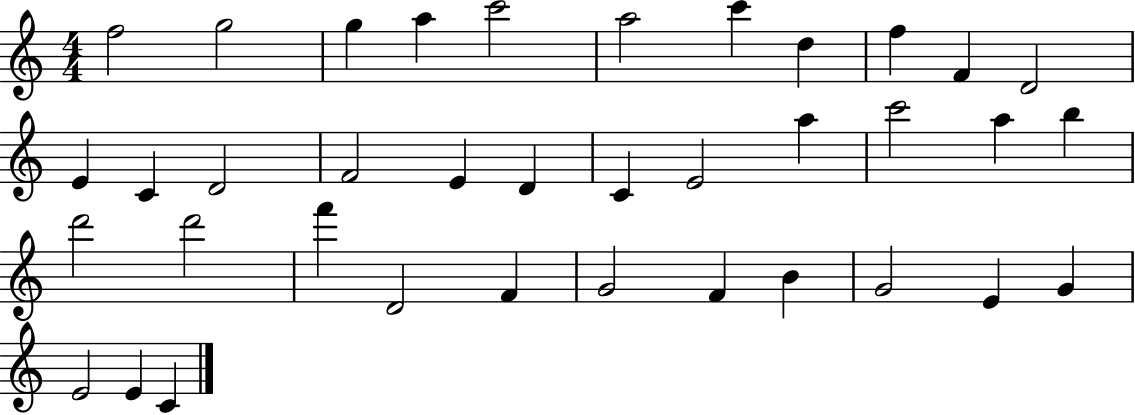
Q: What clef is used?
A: treble